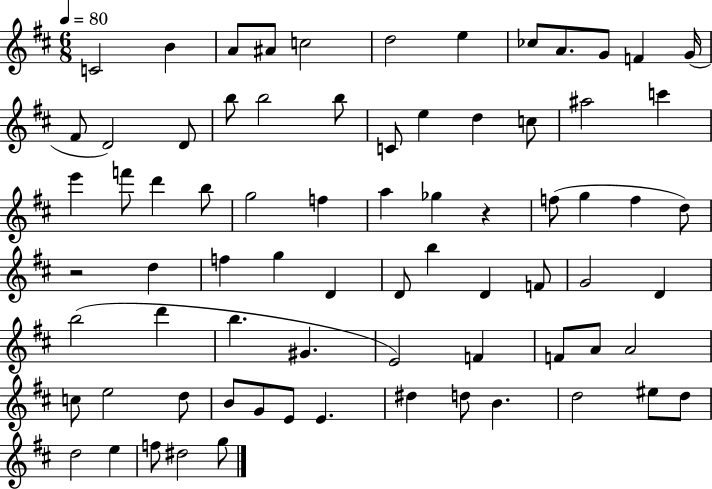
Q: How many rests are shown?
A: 2